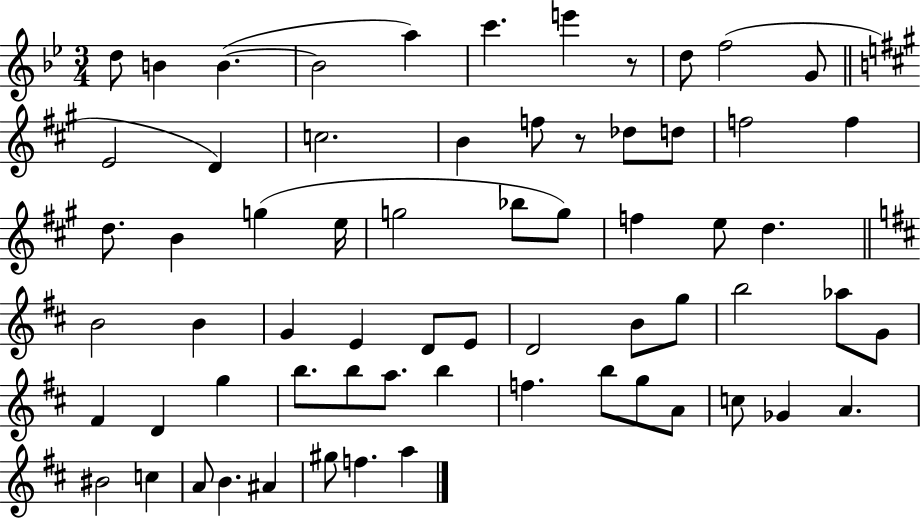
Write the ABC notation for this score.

X:1
T:
M:3/4
L:1/8
K:Bb
d =B2 (=B3- | =B4 a2) | c'3 =e'2 z | d (f4 G ||
K:A
E4 D2) | =c6 | B2 =f z _d =d | =f4 =f2 |
d3/2 B2 (=g2 e/2 | =g4 _b =g) | =f2 e d3 ||
K:D
B4 B2 | G2 E2 D E | D4 B g | b4 _a G |
F2 D2 g2 | b3/2 b a3/2 b2 | =f3 b g A | =c _G2 A3 |
^B4 =c2 | A B3 ^A2 | ^g =f3 a2 |]